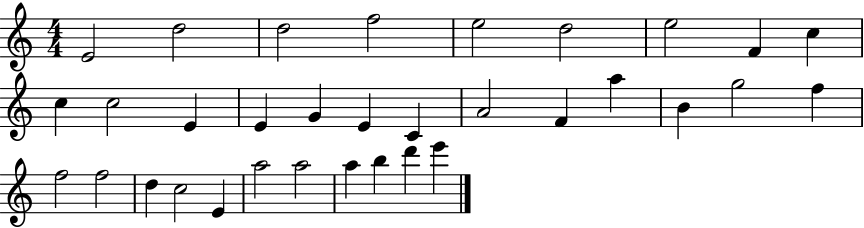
E4/h D5/h D5/h F5/h E5/h D5/h E5/h F4/q C5/q C5/q C5/h E4/q E4/q G4/q E4/q C4/q A4/h F4/q A5/q B4/q G5/h F5/q F5/h F5/h D5/q C5/h E4/q A5/h A5/h A5/q B5/q D6/q E6/q